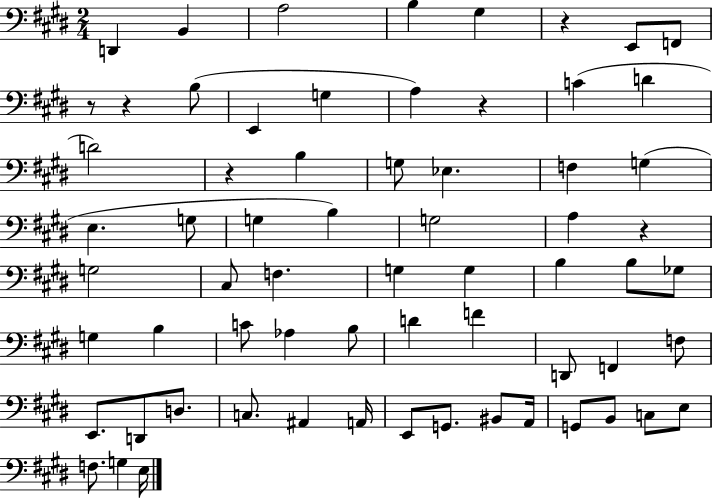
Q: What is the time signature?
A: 2/4